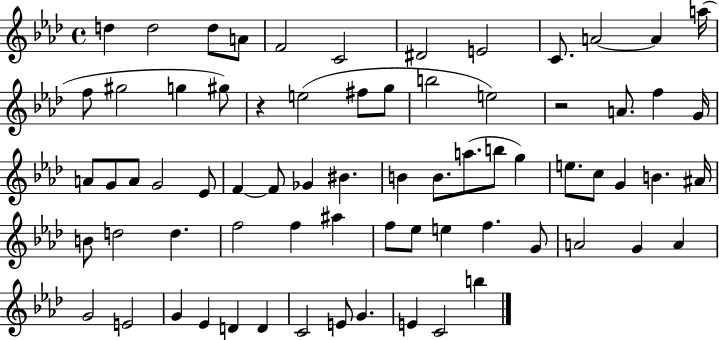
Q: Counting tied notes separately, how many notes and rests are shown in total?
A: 71